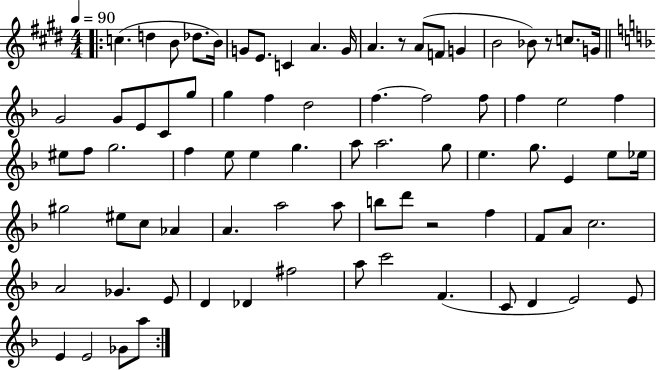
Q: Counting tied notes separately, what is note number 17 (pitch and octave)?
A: C5